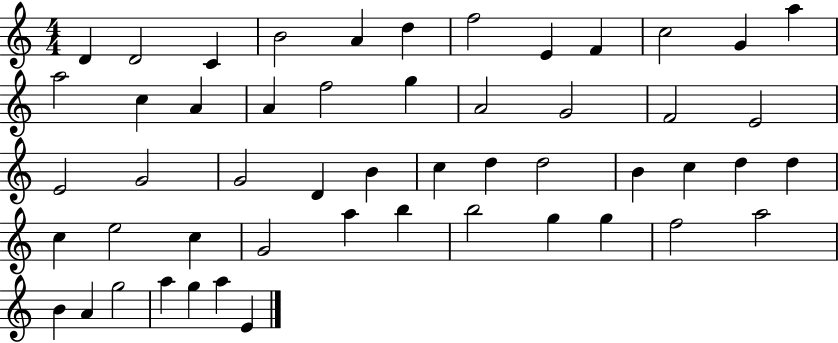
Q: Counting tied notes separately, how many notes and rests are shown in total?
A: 52